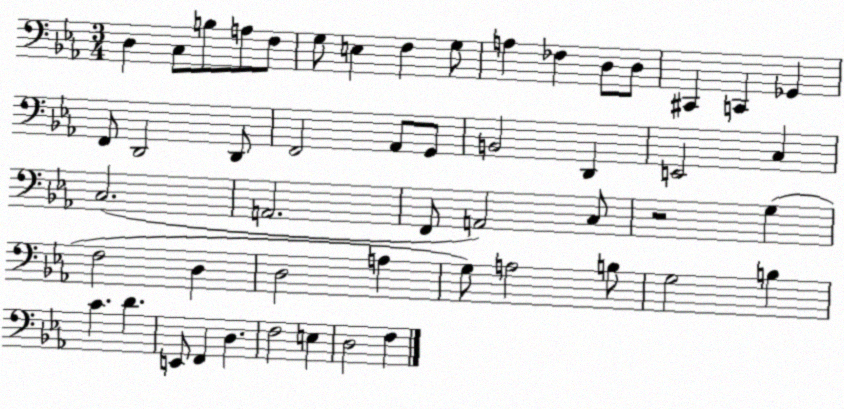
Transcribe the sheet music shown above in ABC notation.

X:1
T:
M:3/4
L:1/8
K:Eb clef=bass
D,2 C, =B, =A, F, | G, =E,2 F,2 G, | =A,2 _F,2 D, D, | ^C,,2 =C,,2 _G,,2 |
F,, D,,4 D,, | F,,4 A,, G,, | =B,,4 D,,2 | =E,,4 C,2 |
(C,6 | =A,,6 | F,, =A,,4) C, | z4 (G,2 |
F,4 D,2 | D,4 =A,2 | G,) =A,4 =B, | G,4 =B,2 |
C3 D3 | =E,, F,,2 D,3 | F,4 =E,2 | D,4 F,2 |]